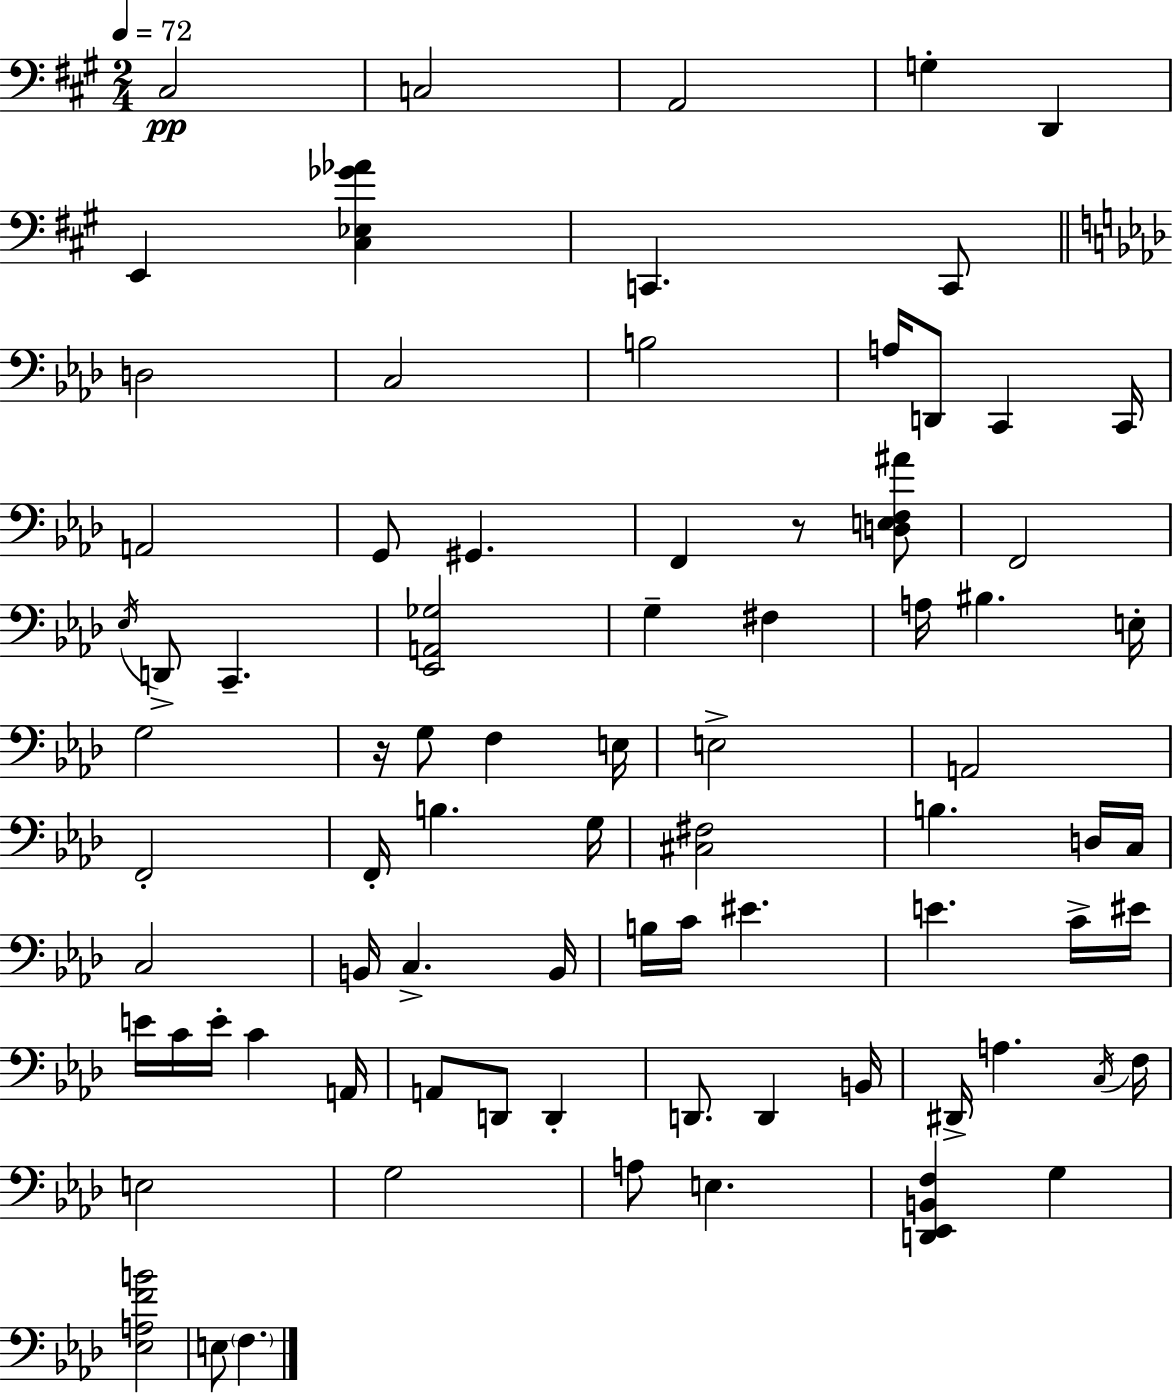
C#3/h C3/h A2/h G3/q D2/q E2/q [C#3,Eb3,Gb4,Ab4]/q C2/q. C2/e D3/h C3/h B3/h A3/s D2/e C2/q C2/s A2/h G2/e G#2/q. F2/q R/e [D3,E3,F3,A#4]/e F2/h {Eb3/s} D2/e C2/q. [Eb2,A2,Gb3]/h G3/q F#3/q A3/s B#3/q. E3/s G3/h R/s G3/e F3/q E3/s E3/h A2/h F2/h F2/s B3/q. G3/s [C#3,F#3]/h B3/q. D3/s C3/s C3/h B2/s C3/q. B2/s B3/s C4/s E#4/q. E4/q. C4/s E#4/s E4/s C4/s E4/s C4/q A2/s A2/e D2/e D2/q D2/e. D2/q B2/s D#2/s A3/q. {C3/s} F3/s E3/h G3/h A3/e E3/q. [D2,Eb2,B2,F3]/q G3/q [Eb3,A3,F4,B4]/h E3/e F3/q.